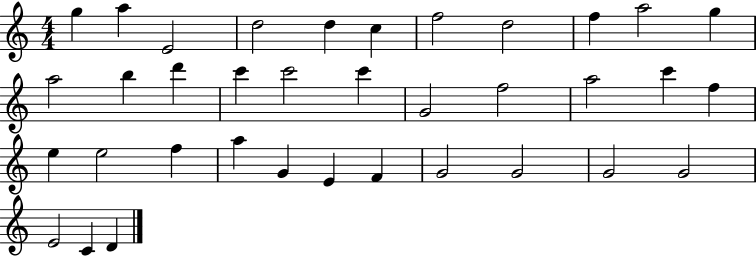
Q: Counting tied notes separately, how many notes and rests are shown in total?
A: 36